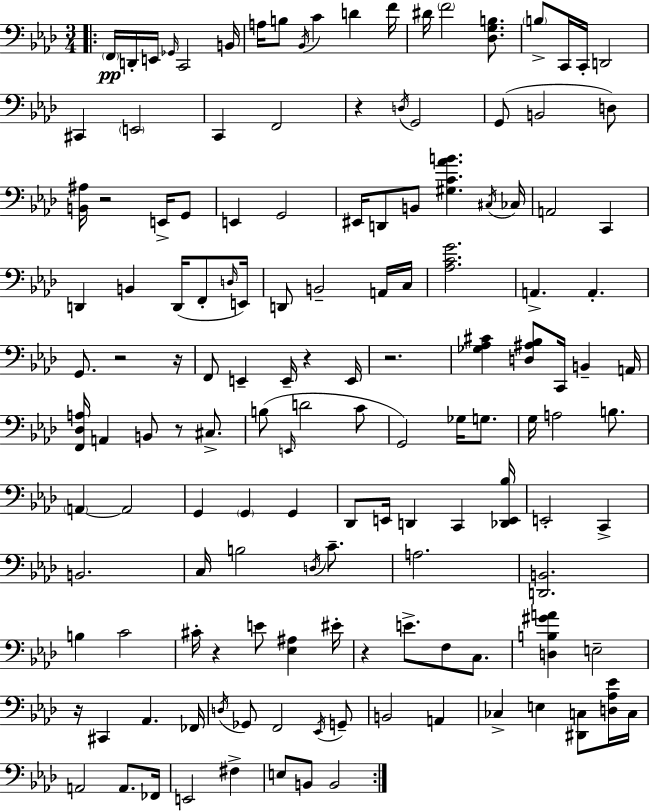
X:1
T:
M:3/4
L:1/8
K:Fm clef=bass
|: !pp!F,,/2 .=D,,/2 =E,,/2 {_G,,/2} C,,4 =B,,/2 | =A,/2 =B, {/_B,,/2} C2 =D2 F/2 | ^D/2 F4 [_D,G,=B,]3/2 | !accent!=B, C,,/2 .C,,/2 =D,,4 |
^C,,2 =E,,4 | C,,2 F,,4 | z2 {/=D,/2} G,,4 | (G,, =B,,4 =D,) |
[=B,,^A,]/2 z4 !accent!=E,,/2 G,, | =E,,2 G,,4 | ^E,,/2 =D,, =B,, [^G,CA=B]3 {/^C,/2} _C,/2 | =A,,4 C,,2 |
=D,,2 =B,,2 (=D,,/2 .F,, {=D,/2} =E,,/2) | =D,, !tenuto!=B,,4 =A,,/2 C,/2 | [A,CG]6 | !accent!=A,,3 .=A,,3 |
G,,3/2 z4 z/2 | F,, !tenuto!=E,,2 !tenuto!=E,,/2 z2 =E,,/2 | z6 | [_G,A,^C]2 [=D,^A,B,] =C,,/2 !tenuto!=B,,2 =A,,/2 |
[F,,D,=A,]/2 =A,,2 =B,, z !accent!^C,3/2 | (=B, {=E,,/2} =D4 C | G,,4) _G,/2 =G,3/2 | G,/2 =A,4 =B,3/2 |
=A,,2- =A,,4 | G,,2 G,,2 G,,2 | D,, =E,,/2 =D,,2 C,,2 [_D,,=E,,B,]/2 | .=E,,4 !accent!C,,2 |
=B,,6 | C,/2 =B,4 {/=D,/2} !tenuto!C3/2 | =A,6 | [=D,,=B,,]6 |
=B,2 C4 | .^C/2 z2 =E [_E,^A,]2 .^E/2 | z2 !accent!=E3/2 F, C,3/2 | [=D,=B,^G=A]2 !tenuto!=E,4 |
z/2 ^C,,2 A,,3 _F,,/2 | {/=D,/2} _G,, F,,4 {/E,,/2} !tenuto!=G,, | =B,,4 =A,,2 | !accent!_C,2 =E,2 [^D,,=C,] [=D,A,_E]/2 =C,/2 |
=A,,4 =A,,3/2 _F,,/2 | =E,,4 !accent!^F,2 | =E, =B,, =B,,4 :|